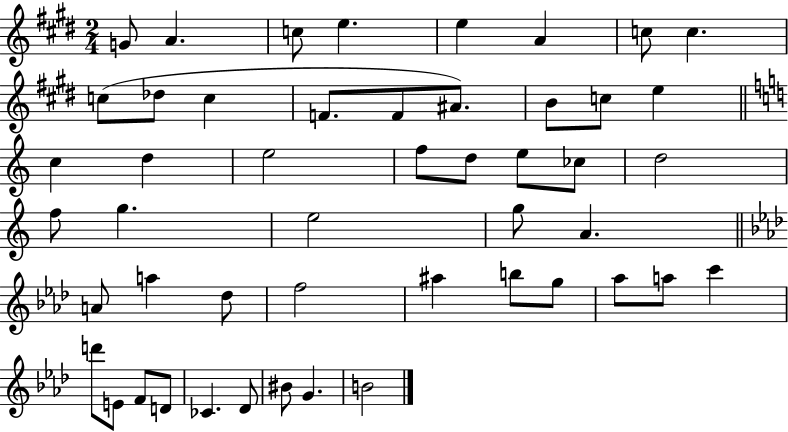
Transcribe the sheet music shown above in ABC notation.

X:1
T:
M:2/4
L:1/8
K:E
=G A3 | =c e3 | e2 A2 | =c =c3 |
(=c _d =c2 | =F3/2 =F ^A3/2) | B =c e2 ||
K:Am
c2 d2 | e4 | f d e _c | d4 |
f g3 | e4 | g A3 ||
K:Fm
=A =a2 d | f4 | ^a2 =b g | a =a c'2 |
=d' =E F =D | _C3 D | ^B G3 | =B4 |]